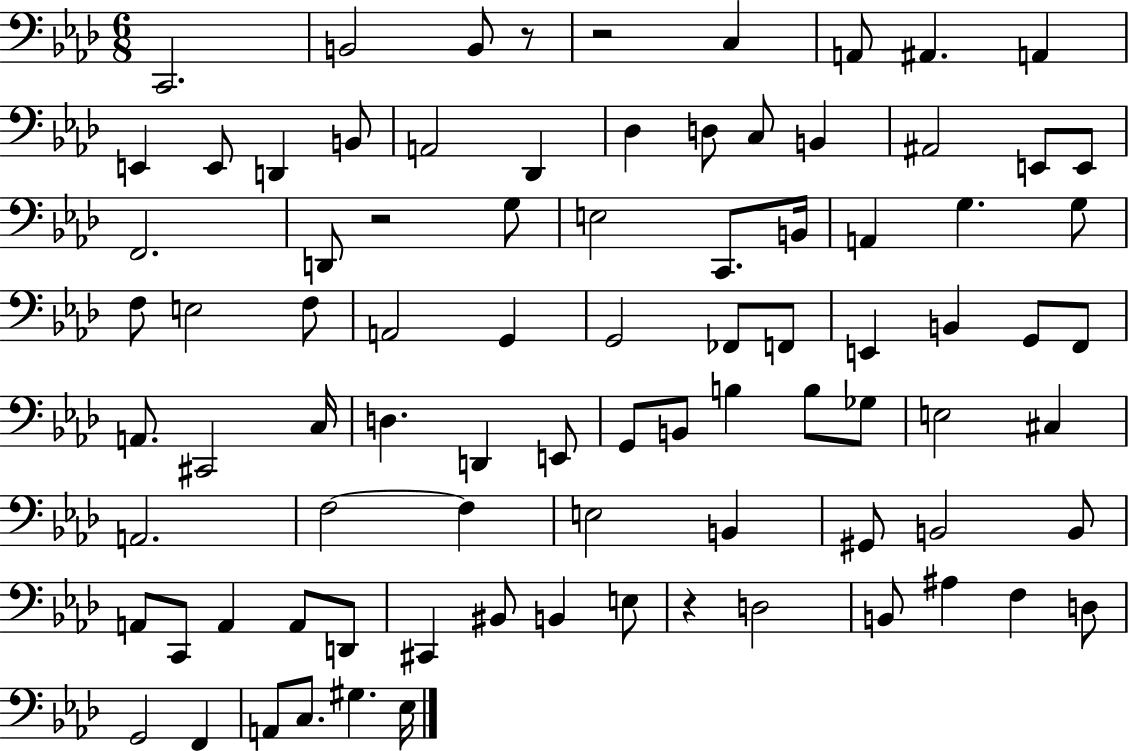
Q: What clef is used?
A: bass